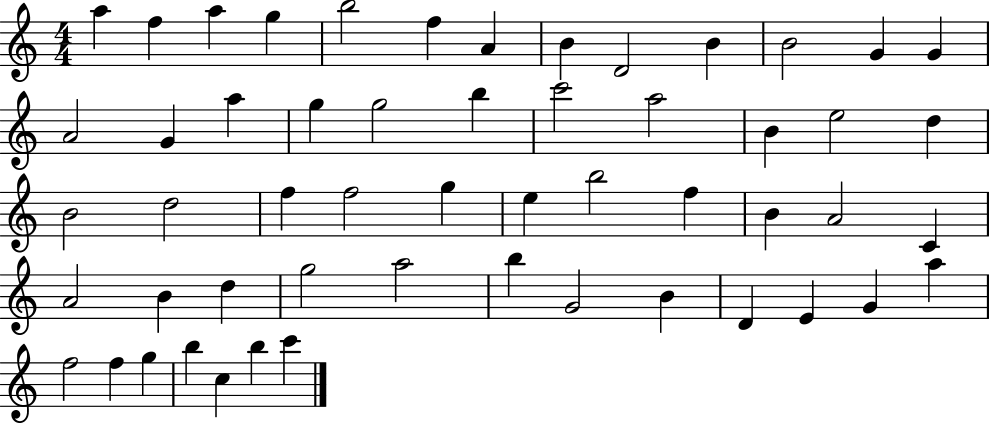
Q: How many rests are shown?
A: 0